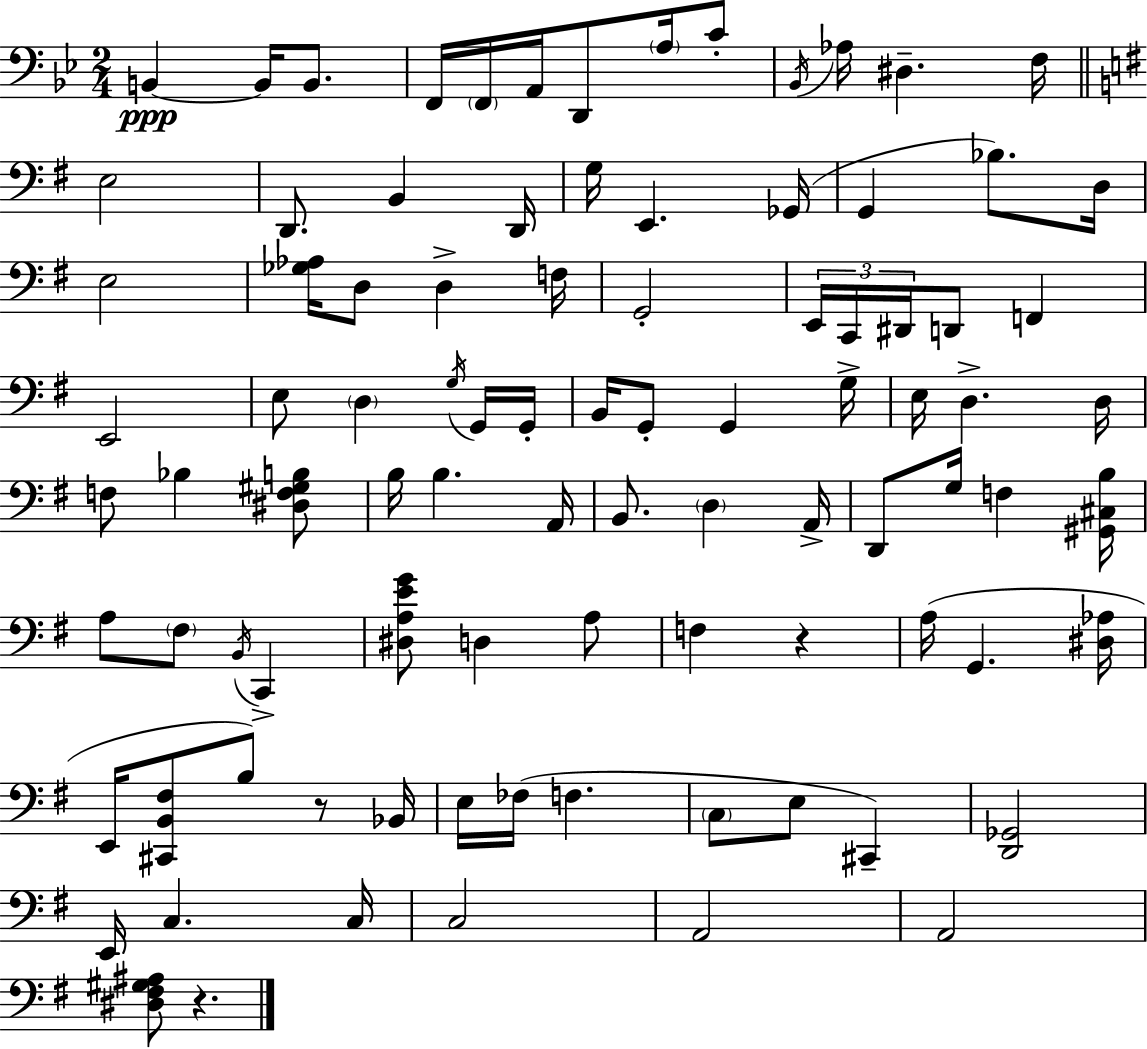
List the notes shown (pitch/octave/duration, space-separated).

B2/q B2/s B2/e. F2/s F2/s A2/s D2/e A3/s C4/e {Bb2/s} Ab3/s D#3/q. F3/s E3/h D2/e. B2/q D2/s G3/s E2/q. Gb2/s G2/q Bb3/e. D3/s E3/h [Gb3,Ab3]/s D3/e D3/q F3/s G2/h 3(E2/s C2/s D#2/s) D2/e F2/q E2/h E3/e D3/q {G3/s} G2/s G2/s B2/s G2/e G2/q G3/s E3/s D3/q. D3/s F3/e Bb3/q [D#3,F3,G#3,B3]/e B3/s B3/q. A2/s B2/e. D3/q A2/s D2/e G3/s F3/q [G#2,C#3,B3]/s A3/e F#3/e {B2/s} C2/q [D#3,A3,E4,G4]/e D3/q A3/e F3/q R/q A3/s G2/q. [D#3,Ab3]/s E2/s [C#2,B2,F#3]/e B3/e R/e Bb2/s E3/s Fb3/s F3/q. C3/e E3/e C#2/q [D2,Gb2]/h E2/s C3/q. C3/s C3/h A2/h A2/h [D#3,F#3,G#3,A#3]/e R/q.